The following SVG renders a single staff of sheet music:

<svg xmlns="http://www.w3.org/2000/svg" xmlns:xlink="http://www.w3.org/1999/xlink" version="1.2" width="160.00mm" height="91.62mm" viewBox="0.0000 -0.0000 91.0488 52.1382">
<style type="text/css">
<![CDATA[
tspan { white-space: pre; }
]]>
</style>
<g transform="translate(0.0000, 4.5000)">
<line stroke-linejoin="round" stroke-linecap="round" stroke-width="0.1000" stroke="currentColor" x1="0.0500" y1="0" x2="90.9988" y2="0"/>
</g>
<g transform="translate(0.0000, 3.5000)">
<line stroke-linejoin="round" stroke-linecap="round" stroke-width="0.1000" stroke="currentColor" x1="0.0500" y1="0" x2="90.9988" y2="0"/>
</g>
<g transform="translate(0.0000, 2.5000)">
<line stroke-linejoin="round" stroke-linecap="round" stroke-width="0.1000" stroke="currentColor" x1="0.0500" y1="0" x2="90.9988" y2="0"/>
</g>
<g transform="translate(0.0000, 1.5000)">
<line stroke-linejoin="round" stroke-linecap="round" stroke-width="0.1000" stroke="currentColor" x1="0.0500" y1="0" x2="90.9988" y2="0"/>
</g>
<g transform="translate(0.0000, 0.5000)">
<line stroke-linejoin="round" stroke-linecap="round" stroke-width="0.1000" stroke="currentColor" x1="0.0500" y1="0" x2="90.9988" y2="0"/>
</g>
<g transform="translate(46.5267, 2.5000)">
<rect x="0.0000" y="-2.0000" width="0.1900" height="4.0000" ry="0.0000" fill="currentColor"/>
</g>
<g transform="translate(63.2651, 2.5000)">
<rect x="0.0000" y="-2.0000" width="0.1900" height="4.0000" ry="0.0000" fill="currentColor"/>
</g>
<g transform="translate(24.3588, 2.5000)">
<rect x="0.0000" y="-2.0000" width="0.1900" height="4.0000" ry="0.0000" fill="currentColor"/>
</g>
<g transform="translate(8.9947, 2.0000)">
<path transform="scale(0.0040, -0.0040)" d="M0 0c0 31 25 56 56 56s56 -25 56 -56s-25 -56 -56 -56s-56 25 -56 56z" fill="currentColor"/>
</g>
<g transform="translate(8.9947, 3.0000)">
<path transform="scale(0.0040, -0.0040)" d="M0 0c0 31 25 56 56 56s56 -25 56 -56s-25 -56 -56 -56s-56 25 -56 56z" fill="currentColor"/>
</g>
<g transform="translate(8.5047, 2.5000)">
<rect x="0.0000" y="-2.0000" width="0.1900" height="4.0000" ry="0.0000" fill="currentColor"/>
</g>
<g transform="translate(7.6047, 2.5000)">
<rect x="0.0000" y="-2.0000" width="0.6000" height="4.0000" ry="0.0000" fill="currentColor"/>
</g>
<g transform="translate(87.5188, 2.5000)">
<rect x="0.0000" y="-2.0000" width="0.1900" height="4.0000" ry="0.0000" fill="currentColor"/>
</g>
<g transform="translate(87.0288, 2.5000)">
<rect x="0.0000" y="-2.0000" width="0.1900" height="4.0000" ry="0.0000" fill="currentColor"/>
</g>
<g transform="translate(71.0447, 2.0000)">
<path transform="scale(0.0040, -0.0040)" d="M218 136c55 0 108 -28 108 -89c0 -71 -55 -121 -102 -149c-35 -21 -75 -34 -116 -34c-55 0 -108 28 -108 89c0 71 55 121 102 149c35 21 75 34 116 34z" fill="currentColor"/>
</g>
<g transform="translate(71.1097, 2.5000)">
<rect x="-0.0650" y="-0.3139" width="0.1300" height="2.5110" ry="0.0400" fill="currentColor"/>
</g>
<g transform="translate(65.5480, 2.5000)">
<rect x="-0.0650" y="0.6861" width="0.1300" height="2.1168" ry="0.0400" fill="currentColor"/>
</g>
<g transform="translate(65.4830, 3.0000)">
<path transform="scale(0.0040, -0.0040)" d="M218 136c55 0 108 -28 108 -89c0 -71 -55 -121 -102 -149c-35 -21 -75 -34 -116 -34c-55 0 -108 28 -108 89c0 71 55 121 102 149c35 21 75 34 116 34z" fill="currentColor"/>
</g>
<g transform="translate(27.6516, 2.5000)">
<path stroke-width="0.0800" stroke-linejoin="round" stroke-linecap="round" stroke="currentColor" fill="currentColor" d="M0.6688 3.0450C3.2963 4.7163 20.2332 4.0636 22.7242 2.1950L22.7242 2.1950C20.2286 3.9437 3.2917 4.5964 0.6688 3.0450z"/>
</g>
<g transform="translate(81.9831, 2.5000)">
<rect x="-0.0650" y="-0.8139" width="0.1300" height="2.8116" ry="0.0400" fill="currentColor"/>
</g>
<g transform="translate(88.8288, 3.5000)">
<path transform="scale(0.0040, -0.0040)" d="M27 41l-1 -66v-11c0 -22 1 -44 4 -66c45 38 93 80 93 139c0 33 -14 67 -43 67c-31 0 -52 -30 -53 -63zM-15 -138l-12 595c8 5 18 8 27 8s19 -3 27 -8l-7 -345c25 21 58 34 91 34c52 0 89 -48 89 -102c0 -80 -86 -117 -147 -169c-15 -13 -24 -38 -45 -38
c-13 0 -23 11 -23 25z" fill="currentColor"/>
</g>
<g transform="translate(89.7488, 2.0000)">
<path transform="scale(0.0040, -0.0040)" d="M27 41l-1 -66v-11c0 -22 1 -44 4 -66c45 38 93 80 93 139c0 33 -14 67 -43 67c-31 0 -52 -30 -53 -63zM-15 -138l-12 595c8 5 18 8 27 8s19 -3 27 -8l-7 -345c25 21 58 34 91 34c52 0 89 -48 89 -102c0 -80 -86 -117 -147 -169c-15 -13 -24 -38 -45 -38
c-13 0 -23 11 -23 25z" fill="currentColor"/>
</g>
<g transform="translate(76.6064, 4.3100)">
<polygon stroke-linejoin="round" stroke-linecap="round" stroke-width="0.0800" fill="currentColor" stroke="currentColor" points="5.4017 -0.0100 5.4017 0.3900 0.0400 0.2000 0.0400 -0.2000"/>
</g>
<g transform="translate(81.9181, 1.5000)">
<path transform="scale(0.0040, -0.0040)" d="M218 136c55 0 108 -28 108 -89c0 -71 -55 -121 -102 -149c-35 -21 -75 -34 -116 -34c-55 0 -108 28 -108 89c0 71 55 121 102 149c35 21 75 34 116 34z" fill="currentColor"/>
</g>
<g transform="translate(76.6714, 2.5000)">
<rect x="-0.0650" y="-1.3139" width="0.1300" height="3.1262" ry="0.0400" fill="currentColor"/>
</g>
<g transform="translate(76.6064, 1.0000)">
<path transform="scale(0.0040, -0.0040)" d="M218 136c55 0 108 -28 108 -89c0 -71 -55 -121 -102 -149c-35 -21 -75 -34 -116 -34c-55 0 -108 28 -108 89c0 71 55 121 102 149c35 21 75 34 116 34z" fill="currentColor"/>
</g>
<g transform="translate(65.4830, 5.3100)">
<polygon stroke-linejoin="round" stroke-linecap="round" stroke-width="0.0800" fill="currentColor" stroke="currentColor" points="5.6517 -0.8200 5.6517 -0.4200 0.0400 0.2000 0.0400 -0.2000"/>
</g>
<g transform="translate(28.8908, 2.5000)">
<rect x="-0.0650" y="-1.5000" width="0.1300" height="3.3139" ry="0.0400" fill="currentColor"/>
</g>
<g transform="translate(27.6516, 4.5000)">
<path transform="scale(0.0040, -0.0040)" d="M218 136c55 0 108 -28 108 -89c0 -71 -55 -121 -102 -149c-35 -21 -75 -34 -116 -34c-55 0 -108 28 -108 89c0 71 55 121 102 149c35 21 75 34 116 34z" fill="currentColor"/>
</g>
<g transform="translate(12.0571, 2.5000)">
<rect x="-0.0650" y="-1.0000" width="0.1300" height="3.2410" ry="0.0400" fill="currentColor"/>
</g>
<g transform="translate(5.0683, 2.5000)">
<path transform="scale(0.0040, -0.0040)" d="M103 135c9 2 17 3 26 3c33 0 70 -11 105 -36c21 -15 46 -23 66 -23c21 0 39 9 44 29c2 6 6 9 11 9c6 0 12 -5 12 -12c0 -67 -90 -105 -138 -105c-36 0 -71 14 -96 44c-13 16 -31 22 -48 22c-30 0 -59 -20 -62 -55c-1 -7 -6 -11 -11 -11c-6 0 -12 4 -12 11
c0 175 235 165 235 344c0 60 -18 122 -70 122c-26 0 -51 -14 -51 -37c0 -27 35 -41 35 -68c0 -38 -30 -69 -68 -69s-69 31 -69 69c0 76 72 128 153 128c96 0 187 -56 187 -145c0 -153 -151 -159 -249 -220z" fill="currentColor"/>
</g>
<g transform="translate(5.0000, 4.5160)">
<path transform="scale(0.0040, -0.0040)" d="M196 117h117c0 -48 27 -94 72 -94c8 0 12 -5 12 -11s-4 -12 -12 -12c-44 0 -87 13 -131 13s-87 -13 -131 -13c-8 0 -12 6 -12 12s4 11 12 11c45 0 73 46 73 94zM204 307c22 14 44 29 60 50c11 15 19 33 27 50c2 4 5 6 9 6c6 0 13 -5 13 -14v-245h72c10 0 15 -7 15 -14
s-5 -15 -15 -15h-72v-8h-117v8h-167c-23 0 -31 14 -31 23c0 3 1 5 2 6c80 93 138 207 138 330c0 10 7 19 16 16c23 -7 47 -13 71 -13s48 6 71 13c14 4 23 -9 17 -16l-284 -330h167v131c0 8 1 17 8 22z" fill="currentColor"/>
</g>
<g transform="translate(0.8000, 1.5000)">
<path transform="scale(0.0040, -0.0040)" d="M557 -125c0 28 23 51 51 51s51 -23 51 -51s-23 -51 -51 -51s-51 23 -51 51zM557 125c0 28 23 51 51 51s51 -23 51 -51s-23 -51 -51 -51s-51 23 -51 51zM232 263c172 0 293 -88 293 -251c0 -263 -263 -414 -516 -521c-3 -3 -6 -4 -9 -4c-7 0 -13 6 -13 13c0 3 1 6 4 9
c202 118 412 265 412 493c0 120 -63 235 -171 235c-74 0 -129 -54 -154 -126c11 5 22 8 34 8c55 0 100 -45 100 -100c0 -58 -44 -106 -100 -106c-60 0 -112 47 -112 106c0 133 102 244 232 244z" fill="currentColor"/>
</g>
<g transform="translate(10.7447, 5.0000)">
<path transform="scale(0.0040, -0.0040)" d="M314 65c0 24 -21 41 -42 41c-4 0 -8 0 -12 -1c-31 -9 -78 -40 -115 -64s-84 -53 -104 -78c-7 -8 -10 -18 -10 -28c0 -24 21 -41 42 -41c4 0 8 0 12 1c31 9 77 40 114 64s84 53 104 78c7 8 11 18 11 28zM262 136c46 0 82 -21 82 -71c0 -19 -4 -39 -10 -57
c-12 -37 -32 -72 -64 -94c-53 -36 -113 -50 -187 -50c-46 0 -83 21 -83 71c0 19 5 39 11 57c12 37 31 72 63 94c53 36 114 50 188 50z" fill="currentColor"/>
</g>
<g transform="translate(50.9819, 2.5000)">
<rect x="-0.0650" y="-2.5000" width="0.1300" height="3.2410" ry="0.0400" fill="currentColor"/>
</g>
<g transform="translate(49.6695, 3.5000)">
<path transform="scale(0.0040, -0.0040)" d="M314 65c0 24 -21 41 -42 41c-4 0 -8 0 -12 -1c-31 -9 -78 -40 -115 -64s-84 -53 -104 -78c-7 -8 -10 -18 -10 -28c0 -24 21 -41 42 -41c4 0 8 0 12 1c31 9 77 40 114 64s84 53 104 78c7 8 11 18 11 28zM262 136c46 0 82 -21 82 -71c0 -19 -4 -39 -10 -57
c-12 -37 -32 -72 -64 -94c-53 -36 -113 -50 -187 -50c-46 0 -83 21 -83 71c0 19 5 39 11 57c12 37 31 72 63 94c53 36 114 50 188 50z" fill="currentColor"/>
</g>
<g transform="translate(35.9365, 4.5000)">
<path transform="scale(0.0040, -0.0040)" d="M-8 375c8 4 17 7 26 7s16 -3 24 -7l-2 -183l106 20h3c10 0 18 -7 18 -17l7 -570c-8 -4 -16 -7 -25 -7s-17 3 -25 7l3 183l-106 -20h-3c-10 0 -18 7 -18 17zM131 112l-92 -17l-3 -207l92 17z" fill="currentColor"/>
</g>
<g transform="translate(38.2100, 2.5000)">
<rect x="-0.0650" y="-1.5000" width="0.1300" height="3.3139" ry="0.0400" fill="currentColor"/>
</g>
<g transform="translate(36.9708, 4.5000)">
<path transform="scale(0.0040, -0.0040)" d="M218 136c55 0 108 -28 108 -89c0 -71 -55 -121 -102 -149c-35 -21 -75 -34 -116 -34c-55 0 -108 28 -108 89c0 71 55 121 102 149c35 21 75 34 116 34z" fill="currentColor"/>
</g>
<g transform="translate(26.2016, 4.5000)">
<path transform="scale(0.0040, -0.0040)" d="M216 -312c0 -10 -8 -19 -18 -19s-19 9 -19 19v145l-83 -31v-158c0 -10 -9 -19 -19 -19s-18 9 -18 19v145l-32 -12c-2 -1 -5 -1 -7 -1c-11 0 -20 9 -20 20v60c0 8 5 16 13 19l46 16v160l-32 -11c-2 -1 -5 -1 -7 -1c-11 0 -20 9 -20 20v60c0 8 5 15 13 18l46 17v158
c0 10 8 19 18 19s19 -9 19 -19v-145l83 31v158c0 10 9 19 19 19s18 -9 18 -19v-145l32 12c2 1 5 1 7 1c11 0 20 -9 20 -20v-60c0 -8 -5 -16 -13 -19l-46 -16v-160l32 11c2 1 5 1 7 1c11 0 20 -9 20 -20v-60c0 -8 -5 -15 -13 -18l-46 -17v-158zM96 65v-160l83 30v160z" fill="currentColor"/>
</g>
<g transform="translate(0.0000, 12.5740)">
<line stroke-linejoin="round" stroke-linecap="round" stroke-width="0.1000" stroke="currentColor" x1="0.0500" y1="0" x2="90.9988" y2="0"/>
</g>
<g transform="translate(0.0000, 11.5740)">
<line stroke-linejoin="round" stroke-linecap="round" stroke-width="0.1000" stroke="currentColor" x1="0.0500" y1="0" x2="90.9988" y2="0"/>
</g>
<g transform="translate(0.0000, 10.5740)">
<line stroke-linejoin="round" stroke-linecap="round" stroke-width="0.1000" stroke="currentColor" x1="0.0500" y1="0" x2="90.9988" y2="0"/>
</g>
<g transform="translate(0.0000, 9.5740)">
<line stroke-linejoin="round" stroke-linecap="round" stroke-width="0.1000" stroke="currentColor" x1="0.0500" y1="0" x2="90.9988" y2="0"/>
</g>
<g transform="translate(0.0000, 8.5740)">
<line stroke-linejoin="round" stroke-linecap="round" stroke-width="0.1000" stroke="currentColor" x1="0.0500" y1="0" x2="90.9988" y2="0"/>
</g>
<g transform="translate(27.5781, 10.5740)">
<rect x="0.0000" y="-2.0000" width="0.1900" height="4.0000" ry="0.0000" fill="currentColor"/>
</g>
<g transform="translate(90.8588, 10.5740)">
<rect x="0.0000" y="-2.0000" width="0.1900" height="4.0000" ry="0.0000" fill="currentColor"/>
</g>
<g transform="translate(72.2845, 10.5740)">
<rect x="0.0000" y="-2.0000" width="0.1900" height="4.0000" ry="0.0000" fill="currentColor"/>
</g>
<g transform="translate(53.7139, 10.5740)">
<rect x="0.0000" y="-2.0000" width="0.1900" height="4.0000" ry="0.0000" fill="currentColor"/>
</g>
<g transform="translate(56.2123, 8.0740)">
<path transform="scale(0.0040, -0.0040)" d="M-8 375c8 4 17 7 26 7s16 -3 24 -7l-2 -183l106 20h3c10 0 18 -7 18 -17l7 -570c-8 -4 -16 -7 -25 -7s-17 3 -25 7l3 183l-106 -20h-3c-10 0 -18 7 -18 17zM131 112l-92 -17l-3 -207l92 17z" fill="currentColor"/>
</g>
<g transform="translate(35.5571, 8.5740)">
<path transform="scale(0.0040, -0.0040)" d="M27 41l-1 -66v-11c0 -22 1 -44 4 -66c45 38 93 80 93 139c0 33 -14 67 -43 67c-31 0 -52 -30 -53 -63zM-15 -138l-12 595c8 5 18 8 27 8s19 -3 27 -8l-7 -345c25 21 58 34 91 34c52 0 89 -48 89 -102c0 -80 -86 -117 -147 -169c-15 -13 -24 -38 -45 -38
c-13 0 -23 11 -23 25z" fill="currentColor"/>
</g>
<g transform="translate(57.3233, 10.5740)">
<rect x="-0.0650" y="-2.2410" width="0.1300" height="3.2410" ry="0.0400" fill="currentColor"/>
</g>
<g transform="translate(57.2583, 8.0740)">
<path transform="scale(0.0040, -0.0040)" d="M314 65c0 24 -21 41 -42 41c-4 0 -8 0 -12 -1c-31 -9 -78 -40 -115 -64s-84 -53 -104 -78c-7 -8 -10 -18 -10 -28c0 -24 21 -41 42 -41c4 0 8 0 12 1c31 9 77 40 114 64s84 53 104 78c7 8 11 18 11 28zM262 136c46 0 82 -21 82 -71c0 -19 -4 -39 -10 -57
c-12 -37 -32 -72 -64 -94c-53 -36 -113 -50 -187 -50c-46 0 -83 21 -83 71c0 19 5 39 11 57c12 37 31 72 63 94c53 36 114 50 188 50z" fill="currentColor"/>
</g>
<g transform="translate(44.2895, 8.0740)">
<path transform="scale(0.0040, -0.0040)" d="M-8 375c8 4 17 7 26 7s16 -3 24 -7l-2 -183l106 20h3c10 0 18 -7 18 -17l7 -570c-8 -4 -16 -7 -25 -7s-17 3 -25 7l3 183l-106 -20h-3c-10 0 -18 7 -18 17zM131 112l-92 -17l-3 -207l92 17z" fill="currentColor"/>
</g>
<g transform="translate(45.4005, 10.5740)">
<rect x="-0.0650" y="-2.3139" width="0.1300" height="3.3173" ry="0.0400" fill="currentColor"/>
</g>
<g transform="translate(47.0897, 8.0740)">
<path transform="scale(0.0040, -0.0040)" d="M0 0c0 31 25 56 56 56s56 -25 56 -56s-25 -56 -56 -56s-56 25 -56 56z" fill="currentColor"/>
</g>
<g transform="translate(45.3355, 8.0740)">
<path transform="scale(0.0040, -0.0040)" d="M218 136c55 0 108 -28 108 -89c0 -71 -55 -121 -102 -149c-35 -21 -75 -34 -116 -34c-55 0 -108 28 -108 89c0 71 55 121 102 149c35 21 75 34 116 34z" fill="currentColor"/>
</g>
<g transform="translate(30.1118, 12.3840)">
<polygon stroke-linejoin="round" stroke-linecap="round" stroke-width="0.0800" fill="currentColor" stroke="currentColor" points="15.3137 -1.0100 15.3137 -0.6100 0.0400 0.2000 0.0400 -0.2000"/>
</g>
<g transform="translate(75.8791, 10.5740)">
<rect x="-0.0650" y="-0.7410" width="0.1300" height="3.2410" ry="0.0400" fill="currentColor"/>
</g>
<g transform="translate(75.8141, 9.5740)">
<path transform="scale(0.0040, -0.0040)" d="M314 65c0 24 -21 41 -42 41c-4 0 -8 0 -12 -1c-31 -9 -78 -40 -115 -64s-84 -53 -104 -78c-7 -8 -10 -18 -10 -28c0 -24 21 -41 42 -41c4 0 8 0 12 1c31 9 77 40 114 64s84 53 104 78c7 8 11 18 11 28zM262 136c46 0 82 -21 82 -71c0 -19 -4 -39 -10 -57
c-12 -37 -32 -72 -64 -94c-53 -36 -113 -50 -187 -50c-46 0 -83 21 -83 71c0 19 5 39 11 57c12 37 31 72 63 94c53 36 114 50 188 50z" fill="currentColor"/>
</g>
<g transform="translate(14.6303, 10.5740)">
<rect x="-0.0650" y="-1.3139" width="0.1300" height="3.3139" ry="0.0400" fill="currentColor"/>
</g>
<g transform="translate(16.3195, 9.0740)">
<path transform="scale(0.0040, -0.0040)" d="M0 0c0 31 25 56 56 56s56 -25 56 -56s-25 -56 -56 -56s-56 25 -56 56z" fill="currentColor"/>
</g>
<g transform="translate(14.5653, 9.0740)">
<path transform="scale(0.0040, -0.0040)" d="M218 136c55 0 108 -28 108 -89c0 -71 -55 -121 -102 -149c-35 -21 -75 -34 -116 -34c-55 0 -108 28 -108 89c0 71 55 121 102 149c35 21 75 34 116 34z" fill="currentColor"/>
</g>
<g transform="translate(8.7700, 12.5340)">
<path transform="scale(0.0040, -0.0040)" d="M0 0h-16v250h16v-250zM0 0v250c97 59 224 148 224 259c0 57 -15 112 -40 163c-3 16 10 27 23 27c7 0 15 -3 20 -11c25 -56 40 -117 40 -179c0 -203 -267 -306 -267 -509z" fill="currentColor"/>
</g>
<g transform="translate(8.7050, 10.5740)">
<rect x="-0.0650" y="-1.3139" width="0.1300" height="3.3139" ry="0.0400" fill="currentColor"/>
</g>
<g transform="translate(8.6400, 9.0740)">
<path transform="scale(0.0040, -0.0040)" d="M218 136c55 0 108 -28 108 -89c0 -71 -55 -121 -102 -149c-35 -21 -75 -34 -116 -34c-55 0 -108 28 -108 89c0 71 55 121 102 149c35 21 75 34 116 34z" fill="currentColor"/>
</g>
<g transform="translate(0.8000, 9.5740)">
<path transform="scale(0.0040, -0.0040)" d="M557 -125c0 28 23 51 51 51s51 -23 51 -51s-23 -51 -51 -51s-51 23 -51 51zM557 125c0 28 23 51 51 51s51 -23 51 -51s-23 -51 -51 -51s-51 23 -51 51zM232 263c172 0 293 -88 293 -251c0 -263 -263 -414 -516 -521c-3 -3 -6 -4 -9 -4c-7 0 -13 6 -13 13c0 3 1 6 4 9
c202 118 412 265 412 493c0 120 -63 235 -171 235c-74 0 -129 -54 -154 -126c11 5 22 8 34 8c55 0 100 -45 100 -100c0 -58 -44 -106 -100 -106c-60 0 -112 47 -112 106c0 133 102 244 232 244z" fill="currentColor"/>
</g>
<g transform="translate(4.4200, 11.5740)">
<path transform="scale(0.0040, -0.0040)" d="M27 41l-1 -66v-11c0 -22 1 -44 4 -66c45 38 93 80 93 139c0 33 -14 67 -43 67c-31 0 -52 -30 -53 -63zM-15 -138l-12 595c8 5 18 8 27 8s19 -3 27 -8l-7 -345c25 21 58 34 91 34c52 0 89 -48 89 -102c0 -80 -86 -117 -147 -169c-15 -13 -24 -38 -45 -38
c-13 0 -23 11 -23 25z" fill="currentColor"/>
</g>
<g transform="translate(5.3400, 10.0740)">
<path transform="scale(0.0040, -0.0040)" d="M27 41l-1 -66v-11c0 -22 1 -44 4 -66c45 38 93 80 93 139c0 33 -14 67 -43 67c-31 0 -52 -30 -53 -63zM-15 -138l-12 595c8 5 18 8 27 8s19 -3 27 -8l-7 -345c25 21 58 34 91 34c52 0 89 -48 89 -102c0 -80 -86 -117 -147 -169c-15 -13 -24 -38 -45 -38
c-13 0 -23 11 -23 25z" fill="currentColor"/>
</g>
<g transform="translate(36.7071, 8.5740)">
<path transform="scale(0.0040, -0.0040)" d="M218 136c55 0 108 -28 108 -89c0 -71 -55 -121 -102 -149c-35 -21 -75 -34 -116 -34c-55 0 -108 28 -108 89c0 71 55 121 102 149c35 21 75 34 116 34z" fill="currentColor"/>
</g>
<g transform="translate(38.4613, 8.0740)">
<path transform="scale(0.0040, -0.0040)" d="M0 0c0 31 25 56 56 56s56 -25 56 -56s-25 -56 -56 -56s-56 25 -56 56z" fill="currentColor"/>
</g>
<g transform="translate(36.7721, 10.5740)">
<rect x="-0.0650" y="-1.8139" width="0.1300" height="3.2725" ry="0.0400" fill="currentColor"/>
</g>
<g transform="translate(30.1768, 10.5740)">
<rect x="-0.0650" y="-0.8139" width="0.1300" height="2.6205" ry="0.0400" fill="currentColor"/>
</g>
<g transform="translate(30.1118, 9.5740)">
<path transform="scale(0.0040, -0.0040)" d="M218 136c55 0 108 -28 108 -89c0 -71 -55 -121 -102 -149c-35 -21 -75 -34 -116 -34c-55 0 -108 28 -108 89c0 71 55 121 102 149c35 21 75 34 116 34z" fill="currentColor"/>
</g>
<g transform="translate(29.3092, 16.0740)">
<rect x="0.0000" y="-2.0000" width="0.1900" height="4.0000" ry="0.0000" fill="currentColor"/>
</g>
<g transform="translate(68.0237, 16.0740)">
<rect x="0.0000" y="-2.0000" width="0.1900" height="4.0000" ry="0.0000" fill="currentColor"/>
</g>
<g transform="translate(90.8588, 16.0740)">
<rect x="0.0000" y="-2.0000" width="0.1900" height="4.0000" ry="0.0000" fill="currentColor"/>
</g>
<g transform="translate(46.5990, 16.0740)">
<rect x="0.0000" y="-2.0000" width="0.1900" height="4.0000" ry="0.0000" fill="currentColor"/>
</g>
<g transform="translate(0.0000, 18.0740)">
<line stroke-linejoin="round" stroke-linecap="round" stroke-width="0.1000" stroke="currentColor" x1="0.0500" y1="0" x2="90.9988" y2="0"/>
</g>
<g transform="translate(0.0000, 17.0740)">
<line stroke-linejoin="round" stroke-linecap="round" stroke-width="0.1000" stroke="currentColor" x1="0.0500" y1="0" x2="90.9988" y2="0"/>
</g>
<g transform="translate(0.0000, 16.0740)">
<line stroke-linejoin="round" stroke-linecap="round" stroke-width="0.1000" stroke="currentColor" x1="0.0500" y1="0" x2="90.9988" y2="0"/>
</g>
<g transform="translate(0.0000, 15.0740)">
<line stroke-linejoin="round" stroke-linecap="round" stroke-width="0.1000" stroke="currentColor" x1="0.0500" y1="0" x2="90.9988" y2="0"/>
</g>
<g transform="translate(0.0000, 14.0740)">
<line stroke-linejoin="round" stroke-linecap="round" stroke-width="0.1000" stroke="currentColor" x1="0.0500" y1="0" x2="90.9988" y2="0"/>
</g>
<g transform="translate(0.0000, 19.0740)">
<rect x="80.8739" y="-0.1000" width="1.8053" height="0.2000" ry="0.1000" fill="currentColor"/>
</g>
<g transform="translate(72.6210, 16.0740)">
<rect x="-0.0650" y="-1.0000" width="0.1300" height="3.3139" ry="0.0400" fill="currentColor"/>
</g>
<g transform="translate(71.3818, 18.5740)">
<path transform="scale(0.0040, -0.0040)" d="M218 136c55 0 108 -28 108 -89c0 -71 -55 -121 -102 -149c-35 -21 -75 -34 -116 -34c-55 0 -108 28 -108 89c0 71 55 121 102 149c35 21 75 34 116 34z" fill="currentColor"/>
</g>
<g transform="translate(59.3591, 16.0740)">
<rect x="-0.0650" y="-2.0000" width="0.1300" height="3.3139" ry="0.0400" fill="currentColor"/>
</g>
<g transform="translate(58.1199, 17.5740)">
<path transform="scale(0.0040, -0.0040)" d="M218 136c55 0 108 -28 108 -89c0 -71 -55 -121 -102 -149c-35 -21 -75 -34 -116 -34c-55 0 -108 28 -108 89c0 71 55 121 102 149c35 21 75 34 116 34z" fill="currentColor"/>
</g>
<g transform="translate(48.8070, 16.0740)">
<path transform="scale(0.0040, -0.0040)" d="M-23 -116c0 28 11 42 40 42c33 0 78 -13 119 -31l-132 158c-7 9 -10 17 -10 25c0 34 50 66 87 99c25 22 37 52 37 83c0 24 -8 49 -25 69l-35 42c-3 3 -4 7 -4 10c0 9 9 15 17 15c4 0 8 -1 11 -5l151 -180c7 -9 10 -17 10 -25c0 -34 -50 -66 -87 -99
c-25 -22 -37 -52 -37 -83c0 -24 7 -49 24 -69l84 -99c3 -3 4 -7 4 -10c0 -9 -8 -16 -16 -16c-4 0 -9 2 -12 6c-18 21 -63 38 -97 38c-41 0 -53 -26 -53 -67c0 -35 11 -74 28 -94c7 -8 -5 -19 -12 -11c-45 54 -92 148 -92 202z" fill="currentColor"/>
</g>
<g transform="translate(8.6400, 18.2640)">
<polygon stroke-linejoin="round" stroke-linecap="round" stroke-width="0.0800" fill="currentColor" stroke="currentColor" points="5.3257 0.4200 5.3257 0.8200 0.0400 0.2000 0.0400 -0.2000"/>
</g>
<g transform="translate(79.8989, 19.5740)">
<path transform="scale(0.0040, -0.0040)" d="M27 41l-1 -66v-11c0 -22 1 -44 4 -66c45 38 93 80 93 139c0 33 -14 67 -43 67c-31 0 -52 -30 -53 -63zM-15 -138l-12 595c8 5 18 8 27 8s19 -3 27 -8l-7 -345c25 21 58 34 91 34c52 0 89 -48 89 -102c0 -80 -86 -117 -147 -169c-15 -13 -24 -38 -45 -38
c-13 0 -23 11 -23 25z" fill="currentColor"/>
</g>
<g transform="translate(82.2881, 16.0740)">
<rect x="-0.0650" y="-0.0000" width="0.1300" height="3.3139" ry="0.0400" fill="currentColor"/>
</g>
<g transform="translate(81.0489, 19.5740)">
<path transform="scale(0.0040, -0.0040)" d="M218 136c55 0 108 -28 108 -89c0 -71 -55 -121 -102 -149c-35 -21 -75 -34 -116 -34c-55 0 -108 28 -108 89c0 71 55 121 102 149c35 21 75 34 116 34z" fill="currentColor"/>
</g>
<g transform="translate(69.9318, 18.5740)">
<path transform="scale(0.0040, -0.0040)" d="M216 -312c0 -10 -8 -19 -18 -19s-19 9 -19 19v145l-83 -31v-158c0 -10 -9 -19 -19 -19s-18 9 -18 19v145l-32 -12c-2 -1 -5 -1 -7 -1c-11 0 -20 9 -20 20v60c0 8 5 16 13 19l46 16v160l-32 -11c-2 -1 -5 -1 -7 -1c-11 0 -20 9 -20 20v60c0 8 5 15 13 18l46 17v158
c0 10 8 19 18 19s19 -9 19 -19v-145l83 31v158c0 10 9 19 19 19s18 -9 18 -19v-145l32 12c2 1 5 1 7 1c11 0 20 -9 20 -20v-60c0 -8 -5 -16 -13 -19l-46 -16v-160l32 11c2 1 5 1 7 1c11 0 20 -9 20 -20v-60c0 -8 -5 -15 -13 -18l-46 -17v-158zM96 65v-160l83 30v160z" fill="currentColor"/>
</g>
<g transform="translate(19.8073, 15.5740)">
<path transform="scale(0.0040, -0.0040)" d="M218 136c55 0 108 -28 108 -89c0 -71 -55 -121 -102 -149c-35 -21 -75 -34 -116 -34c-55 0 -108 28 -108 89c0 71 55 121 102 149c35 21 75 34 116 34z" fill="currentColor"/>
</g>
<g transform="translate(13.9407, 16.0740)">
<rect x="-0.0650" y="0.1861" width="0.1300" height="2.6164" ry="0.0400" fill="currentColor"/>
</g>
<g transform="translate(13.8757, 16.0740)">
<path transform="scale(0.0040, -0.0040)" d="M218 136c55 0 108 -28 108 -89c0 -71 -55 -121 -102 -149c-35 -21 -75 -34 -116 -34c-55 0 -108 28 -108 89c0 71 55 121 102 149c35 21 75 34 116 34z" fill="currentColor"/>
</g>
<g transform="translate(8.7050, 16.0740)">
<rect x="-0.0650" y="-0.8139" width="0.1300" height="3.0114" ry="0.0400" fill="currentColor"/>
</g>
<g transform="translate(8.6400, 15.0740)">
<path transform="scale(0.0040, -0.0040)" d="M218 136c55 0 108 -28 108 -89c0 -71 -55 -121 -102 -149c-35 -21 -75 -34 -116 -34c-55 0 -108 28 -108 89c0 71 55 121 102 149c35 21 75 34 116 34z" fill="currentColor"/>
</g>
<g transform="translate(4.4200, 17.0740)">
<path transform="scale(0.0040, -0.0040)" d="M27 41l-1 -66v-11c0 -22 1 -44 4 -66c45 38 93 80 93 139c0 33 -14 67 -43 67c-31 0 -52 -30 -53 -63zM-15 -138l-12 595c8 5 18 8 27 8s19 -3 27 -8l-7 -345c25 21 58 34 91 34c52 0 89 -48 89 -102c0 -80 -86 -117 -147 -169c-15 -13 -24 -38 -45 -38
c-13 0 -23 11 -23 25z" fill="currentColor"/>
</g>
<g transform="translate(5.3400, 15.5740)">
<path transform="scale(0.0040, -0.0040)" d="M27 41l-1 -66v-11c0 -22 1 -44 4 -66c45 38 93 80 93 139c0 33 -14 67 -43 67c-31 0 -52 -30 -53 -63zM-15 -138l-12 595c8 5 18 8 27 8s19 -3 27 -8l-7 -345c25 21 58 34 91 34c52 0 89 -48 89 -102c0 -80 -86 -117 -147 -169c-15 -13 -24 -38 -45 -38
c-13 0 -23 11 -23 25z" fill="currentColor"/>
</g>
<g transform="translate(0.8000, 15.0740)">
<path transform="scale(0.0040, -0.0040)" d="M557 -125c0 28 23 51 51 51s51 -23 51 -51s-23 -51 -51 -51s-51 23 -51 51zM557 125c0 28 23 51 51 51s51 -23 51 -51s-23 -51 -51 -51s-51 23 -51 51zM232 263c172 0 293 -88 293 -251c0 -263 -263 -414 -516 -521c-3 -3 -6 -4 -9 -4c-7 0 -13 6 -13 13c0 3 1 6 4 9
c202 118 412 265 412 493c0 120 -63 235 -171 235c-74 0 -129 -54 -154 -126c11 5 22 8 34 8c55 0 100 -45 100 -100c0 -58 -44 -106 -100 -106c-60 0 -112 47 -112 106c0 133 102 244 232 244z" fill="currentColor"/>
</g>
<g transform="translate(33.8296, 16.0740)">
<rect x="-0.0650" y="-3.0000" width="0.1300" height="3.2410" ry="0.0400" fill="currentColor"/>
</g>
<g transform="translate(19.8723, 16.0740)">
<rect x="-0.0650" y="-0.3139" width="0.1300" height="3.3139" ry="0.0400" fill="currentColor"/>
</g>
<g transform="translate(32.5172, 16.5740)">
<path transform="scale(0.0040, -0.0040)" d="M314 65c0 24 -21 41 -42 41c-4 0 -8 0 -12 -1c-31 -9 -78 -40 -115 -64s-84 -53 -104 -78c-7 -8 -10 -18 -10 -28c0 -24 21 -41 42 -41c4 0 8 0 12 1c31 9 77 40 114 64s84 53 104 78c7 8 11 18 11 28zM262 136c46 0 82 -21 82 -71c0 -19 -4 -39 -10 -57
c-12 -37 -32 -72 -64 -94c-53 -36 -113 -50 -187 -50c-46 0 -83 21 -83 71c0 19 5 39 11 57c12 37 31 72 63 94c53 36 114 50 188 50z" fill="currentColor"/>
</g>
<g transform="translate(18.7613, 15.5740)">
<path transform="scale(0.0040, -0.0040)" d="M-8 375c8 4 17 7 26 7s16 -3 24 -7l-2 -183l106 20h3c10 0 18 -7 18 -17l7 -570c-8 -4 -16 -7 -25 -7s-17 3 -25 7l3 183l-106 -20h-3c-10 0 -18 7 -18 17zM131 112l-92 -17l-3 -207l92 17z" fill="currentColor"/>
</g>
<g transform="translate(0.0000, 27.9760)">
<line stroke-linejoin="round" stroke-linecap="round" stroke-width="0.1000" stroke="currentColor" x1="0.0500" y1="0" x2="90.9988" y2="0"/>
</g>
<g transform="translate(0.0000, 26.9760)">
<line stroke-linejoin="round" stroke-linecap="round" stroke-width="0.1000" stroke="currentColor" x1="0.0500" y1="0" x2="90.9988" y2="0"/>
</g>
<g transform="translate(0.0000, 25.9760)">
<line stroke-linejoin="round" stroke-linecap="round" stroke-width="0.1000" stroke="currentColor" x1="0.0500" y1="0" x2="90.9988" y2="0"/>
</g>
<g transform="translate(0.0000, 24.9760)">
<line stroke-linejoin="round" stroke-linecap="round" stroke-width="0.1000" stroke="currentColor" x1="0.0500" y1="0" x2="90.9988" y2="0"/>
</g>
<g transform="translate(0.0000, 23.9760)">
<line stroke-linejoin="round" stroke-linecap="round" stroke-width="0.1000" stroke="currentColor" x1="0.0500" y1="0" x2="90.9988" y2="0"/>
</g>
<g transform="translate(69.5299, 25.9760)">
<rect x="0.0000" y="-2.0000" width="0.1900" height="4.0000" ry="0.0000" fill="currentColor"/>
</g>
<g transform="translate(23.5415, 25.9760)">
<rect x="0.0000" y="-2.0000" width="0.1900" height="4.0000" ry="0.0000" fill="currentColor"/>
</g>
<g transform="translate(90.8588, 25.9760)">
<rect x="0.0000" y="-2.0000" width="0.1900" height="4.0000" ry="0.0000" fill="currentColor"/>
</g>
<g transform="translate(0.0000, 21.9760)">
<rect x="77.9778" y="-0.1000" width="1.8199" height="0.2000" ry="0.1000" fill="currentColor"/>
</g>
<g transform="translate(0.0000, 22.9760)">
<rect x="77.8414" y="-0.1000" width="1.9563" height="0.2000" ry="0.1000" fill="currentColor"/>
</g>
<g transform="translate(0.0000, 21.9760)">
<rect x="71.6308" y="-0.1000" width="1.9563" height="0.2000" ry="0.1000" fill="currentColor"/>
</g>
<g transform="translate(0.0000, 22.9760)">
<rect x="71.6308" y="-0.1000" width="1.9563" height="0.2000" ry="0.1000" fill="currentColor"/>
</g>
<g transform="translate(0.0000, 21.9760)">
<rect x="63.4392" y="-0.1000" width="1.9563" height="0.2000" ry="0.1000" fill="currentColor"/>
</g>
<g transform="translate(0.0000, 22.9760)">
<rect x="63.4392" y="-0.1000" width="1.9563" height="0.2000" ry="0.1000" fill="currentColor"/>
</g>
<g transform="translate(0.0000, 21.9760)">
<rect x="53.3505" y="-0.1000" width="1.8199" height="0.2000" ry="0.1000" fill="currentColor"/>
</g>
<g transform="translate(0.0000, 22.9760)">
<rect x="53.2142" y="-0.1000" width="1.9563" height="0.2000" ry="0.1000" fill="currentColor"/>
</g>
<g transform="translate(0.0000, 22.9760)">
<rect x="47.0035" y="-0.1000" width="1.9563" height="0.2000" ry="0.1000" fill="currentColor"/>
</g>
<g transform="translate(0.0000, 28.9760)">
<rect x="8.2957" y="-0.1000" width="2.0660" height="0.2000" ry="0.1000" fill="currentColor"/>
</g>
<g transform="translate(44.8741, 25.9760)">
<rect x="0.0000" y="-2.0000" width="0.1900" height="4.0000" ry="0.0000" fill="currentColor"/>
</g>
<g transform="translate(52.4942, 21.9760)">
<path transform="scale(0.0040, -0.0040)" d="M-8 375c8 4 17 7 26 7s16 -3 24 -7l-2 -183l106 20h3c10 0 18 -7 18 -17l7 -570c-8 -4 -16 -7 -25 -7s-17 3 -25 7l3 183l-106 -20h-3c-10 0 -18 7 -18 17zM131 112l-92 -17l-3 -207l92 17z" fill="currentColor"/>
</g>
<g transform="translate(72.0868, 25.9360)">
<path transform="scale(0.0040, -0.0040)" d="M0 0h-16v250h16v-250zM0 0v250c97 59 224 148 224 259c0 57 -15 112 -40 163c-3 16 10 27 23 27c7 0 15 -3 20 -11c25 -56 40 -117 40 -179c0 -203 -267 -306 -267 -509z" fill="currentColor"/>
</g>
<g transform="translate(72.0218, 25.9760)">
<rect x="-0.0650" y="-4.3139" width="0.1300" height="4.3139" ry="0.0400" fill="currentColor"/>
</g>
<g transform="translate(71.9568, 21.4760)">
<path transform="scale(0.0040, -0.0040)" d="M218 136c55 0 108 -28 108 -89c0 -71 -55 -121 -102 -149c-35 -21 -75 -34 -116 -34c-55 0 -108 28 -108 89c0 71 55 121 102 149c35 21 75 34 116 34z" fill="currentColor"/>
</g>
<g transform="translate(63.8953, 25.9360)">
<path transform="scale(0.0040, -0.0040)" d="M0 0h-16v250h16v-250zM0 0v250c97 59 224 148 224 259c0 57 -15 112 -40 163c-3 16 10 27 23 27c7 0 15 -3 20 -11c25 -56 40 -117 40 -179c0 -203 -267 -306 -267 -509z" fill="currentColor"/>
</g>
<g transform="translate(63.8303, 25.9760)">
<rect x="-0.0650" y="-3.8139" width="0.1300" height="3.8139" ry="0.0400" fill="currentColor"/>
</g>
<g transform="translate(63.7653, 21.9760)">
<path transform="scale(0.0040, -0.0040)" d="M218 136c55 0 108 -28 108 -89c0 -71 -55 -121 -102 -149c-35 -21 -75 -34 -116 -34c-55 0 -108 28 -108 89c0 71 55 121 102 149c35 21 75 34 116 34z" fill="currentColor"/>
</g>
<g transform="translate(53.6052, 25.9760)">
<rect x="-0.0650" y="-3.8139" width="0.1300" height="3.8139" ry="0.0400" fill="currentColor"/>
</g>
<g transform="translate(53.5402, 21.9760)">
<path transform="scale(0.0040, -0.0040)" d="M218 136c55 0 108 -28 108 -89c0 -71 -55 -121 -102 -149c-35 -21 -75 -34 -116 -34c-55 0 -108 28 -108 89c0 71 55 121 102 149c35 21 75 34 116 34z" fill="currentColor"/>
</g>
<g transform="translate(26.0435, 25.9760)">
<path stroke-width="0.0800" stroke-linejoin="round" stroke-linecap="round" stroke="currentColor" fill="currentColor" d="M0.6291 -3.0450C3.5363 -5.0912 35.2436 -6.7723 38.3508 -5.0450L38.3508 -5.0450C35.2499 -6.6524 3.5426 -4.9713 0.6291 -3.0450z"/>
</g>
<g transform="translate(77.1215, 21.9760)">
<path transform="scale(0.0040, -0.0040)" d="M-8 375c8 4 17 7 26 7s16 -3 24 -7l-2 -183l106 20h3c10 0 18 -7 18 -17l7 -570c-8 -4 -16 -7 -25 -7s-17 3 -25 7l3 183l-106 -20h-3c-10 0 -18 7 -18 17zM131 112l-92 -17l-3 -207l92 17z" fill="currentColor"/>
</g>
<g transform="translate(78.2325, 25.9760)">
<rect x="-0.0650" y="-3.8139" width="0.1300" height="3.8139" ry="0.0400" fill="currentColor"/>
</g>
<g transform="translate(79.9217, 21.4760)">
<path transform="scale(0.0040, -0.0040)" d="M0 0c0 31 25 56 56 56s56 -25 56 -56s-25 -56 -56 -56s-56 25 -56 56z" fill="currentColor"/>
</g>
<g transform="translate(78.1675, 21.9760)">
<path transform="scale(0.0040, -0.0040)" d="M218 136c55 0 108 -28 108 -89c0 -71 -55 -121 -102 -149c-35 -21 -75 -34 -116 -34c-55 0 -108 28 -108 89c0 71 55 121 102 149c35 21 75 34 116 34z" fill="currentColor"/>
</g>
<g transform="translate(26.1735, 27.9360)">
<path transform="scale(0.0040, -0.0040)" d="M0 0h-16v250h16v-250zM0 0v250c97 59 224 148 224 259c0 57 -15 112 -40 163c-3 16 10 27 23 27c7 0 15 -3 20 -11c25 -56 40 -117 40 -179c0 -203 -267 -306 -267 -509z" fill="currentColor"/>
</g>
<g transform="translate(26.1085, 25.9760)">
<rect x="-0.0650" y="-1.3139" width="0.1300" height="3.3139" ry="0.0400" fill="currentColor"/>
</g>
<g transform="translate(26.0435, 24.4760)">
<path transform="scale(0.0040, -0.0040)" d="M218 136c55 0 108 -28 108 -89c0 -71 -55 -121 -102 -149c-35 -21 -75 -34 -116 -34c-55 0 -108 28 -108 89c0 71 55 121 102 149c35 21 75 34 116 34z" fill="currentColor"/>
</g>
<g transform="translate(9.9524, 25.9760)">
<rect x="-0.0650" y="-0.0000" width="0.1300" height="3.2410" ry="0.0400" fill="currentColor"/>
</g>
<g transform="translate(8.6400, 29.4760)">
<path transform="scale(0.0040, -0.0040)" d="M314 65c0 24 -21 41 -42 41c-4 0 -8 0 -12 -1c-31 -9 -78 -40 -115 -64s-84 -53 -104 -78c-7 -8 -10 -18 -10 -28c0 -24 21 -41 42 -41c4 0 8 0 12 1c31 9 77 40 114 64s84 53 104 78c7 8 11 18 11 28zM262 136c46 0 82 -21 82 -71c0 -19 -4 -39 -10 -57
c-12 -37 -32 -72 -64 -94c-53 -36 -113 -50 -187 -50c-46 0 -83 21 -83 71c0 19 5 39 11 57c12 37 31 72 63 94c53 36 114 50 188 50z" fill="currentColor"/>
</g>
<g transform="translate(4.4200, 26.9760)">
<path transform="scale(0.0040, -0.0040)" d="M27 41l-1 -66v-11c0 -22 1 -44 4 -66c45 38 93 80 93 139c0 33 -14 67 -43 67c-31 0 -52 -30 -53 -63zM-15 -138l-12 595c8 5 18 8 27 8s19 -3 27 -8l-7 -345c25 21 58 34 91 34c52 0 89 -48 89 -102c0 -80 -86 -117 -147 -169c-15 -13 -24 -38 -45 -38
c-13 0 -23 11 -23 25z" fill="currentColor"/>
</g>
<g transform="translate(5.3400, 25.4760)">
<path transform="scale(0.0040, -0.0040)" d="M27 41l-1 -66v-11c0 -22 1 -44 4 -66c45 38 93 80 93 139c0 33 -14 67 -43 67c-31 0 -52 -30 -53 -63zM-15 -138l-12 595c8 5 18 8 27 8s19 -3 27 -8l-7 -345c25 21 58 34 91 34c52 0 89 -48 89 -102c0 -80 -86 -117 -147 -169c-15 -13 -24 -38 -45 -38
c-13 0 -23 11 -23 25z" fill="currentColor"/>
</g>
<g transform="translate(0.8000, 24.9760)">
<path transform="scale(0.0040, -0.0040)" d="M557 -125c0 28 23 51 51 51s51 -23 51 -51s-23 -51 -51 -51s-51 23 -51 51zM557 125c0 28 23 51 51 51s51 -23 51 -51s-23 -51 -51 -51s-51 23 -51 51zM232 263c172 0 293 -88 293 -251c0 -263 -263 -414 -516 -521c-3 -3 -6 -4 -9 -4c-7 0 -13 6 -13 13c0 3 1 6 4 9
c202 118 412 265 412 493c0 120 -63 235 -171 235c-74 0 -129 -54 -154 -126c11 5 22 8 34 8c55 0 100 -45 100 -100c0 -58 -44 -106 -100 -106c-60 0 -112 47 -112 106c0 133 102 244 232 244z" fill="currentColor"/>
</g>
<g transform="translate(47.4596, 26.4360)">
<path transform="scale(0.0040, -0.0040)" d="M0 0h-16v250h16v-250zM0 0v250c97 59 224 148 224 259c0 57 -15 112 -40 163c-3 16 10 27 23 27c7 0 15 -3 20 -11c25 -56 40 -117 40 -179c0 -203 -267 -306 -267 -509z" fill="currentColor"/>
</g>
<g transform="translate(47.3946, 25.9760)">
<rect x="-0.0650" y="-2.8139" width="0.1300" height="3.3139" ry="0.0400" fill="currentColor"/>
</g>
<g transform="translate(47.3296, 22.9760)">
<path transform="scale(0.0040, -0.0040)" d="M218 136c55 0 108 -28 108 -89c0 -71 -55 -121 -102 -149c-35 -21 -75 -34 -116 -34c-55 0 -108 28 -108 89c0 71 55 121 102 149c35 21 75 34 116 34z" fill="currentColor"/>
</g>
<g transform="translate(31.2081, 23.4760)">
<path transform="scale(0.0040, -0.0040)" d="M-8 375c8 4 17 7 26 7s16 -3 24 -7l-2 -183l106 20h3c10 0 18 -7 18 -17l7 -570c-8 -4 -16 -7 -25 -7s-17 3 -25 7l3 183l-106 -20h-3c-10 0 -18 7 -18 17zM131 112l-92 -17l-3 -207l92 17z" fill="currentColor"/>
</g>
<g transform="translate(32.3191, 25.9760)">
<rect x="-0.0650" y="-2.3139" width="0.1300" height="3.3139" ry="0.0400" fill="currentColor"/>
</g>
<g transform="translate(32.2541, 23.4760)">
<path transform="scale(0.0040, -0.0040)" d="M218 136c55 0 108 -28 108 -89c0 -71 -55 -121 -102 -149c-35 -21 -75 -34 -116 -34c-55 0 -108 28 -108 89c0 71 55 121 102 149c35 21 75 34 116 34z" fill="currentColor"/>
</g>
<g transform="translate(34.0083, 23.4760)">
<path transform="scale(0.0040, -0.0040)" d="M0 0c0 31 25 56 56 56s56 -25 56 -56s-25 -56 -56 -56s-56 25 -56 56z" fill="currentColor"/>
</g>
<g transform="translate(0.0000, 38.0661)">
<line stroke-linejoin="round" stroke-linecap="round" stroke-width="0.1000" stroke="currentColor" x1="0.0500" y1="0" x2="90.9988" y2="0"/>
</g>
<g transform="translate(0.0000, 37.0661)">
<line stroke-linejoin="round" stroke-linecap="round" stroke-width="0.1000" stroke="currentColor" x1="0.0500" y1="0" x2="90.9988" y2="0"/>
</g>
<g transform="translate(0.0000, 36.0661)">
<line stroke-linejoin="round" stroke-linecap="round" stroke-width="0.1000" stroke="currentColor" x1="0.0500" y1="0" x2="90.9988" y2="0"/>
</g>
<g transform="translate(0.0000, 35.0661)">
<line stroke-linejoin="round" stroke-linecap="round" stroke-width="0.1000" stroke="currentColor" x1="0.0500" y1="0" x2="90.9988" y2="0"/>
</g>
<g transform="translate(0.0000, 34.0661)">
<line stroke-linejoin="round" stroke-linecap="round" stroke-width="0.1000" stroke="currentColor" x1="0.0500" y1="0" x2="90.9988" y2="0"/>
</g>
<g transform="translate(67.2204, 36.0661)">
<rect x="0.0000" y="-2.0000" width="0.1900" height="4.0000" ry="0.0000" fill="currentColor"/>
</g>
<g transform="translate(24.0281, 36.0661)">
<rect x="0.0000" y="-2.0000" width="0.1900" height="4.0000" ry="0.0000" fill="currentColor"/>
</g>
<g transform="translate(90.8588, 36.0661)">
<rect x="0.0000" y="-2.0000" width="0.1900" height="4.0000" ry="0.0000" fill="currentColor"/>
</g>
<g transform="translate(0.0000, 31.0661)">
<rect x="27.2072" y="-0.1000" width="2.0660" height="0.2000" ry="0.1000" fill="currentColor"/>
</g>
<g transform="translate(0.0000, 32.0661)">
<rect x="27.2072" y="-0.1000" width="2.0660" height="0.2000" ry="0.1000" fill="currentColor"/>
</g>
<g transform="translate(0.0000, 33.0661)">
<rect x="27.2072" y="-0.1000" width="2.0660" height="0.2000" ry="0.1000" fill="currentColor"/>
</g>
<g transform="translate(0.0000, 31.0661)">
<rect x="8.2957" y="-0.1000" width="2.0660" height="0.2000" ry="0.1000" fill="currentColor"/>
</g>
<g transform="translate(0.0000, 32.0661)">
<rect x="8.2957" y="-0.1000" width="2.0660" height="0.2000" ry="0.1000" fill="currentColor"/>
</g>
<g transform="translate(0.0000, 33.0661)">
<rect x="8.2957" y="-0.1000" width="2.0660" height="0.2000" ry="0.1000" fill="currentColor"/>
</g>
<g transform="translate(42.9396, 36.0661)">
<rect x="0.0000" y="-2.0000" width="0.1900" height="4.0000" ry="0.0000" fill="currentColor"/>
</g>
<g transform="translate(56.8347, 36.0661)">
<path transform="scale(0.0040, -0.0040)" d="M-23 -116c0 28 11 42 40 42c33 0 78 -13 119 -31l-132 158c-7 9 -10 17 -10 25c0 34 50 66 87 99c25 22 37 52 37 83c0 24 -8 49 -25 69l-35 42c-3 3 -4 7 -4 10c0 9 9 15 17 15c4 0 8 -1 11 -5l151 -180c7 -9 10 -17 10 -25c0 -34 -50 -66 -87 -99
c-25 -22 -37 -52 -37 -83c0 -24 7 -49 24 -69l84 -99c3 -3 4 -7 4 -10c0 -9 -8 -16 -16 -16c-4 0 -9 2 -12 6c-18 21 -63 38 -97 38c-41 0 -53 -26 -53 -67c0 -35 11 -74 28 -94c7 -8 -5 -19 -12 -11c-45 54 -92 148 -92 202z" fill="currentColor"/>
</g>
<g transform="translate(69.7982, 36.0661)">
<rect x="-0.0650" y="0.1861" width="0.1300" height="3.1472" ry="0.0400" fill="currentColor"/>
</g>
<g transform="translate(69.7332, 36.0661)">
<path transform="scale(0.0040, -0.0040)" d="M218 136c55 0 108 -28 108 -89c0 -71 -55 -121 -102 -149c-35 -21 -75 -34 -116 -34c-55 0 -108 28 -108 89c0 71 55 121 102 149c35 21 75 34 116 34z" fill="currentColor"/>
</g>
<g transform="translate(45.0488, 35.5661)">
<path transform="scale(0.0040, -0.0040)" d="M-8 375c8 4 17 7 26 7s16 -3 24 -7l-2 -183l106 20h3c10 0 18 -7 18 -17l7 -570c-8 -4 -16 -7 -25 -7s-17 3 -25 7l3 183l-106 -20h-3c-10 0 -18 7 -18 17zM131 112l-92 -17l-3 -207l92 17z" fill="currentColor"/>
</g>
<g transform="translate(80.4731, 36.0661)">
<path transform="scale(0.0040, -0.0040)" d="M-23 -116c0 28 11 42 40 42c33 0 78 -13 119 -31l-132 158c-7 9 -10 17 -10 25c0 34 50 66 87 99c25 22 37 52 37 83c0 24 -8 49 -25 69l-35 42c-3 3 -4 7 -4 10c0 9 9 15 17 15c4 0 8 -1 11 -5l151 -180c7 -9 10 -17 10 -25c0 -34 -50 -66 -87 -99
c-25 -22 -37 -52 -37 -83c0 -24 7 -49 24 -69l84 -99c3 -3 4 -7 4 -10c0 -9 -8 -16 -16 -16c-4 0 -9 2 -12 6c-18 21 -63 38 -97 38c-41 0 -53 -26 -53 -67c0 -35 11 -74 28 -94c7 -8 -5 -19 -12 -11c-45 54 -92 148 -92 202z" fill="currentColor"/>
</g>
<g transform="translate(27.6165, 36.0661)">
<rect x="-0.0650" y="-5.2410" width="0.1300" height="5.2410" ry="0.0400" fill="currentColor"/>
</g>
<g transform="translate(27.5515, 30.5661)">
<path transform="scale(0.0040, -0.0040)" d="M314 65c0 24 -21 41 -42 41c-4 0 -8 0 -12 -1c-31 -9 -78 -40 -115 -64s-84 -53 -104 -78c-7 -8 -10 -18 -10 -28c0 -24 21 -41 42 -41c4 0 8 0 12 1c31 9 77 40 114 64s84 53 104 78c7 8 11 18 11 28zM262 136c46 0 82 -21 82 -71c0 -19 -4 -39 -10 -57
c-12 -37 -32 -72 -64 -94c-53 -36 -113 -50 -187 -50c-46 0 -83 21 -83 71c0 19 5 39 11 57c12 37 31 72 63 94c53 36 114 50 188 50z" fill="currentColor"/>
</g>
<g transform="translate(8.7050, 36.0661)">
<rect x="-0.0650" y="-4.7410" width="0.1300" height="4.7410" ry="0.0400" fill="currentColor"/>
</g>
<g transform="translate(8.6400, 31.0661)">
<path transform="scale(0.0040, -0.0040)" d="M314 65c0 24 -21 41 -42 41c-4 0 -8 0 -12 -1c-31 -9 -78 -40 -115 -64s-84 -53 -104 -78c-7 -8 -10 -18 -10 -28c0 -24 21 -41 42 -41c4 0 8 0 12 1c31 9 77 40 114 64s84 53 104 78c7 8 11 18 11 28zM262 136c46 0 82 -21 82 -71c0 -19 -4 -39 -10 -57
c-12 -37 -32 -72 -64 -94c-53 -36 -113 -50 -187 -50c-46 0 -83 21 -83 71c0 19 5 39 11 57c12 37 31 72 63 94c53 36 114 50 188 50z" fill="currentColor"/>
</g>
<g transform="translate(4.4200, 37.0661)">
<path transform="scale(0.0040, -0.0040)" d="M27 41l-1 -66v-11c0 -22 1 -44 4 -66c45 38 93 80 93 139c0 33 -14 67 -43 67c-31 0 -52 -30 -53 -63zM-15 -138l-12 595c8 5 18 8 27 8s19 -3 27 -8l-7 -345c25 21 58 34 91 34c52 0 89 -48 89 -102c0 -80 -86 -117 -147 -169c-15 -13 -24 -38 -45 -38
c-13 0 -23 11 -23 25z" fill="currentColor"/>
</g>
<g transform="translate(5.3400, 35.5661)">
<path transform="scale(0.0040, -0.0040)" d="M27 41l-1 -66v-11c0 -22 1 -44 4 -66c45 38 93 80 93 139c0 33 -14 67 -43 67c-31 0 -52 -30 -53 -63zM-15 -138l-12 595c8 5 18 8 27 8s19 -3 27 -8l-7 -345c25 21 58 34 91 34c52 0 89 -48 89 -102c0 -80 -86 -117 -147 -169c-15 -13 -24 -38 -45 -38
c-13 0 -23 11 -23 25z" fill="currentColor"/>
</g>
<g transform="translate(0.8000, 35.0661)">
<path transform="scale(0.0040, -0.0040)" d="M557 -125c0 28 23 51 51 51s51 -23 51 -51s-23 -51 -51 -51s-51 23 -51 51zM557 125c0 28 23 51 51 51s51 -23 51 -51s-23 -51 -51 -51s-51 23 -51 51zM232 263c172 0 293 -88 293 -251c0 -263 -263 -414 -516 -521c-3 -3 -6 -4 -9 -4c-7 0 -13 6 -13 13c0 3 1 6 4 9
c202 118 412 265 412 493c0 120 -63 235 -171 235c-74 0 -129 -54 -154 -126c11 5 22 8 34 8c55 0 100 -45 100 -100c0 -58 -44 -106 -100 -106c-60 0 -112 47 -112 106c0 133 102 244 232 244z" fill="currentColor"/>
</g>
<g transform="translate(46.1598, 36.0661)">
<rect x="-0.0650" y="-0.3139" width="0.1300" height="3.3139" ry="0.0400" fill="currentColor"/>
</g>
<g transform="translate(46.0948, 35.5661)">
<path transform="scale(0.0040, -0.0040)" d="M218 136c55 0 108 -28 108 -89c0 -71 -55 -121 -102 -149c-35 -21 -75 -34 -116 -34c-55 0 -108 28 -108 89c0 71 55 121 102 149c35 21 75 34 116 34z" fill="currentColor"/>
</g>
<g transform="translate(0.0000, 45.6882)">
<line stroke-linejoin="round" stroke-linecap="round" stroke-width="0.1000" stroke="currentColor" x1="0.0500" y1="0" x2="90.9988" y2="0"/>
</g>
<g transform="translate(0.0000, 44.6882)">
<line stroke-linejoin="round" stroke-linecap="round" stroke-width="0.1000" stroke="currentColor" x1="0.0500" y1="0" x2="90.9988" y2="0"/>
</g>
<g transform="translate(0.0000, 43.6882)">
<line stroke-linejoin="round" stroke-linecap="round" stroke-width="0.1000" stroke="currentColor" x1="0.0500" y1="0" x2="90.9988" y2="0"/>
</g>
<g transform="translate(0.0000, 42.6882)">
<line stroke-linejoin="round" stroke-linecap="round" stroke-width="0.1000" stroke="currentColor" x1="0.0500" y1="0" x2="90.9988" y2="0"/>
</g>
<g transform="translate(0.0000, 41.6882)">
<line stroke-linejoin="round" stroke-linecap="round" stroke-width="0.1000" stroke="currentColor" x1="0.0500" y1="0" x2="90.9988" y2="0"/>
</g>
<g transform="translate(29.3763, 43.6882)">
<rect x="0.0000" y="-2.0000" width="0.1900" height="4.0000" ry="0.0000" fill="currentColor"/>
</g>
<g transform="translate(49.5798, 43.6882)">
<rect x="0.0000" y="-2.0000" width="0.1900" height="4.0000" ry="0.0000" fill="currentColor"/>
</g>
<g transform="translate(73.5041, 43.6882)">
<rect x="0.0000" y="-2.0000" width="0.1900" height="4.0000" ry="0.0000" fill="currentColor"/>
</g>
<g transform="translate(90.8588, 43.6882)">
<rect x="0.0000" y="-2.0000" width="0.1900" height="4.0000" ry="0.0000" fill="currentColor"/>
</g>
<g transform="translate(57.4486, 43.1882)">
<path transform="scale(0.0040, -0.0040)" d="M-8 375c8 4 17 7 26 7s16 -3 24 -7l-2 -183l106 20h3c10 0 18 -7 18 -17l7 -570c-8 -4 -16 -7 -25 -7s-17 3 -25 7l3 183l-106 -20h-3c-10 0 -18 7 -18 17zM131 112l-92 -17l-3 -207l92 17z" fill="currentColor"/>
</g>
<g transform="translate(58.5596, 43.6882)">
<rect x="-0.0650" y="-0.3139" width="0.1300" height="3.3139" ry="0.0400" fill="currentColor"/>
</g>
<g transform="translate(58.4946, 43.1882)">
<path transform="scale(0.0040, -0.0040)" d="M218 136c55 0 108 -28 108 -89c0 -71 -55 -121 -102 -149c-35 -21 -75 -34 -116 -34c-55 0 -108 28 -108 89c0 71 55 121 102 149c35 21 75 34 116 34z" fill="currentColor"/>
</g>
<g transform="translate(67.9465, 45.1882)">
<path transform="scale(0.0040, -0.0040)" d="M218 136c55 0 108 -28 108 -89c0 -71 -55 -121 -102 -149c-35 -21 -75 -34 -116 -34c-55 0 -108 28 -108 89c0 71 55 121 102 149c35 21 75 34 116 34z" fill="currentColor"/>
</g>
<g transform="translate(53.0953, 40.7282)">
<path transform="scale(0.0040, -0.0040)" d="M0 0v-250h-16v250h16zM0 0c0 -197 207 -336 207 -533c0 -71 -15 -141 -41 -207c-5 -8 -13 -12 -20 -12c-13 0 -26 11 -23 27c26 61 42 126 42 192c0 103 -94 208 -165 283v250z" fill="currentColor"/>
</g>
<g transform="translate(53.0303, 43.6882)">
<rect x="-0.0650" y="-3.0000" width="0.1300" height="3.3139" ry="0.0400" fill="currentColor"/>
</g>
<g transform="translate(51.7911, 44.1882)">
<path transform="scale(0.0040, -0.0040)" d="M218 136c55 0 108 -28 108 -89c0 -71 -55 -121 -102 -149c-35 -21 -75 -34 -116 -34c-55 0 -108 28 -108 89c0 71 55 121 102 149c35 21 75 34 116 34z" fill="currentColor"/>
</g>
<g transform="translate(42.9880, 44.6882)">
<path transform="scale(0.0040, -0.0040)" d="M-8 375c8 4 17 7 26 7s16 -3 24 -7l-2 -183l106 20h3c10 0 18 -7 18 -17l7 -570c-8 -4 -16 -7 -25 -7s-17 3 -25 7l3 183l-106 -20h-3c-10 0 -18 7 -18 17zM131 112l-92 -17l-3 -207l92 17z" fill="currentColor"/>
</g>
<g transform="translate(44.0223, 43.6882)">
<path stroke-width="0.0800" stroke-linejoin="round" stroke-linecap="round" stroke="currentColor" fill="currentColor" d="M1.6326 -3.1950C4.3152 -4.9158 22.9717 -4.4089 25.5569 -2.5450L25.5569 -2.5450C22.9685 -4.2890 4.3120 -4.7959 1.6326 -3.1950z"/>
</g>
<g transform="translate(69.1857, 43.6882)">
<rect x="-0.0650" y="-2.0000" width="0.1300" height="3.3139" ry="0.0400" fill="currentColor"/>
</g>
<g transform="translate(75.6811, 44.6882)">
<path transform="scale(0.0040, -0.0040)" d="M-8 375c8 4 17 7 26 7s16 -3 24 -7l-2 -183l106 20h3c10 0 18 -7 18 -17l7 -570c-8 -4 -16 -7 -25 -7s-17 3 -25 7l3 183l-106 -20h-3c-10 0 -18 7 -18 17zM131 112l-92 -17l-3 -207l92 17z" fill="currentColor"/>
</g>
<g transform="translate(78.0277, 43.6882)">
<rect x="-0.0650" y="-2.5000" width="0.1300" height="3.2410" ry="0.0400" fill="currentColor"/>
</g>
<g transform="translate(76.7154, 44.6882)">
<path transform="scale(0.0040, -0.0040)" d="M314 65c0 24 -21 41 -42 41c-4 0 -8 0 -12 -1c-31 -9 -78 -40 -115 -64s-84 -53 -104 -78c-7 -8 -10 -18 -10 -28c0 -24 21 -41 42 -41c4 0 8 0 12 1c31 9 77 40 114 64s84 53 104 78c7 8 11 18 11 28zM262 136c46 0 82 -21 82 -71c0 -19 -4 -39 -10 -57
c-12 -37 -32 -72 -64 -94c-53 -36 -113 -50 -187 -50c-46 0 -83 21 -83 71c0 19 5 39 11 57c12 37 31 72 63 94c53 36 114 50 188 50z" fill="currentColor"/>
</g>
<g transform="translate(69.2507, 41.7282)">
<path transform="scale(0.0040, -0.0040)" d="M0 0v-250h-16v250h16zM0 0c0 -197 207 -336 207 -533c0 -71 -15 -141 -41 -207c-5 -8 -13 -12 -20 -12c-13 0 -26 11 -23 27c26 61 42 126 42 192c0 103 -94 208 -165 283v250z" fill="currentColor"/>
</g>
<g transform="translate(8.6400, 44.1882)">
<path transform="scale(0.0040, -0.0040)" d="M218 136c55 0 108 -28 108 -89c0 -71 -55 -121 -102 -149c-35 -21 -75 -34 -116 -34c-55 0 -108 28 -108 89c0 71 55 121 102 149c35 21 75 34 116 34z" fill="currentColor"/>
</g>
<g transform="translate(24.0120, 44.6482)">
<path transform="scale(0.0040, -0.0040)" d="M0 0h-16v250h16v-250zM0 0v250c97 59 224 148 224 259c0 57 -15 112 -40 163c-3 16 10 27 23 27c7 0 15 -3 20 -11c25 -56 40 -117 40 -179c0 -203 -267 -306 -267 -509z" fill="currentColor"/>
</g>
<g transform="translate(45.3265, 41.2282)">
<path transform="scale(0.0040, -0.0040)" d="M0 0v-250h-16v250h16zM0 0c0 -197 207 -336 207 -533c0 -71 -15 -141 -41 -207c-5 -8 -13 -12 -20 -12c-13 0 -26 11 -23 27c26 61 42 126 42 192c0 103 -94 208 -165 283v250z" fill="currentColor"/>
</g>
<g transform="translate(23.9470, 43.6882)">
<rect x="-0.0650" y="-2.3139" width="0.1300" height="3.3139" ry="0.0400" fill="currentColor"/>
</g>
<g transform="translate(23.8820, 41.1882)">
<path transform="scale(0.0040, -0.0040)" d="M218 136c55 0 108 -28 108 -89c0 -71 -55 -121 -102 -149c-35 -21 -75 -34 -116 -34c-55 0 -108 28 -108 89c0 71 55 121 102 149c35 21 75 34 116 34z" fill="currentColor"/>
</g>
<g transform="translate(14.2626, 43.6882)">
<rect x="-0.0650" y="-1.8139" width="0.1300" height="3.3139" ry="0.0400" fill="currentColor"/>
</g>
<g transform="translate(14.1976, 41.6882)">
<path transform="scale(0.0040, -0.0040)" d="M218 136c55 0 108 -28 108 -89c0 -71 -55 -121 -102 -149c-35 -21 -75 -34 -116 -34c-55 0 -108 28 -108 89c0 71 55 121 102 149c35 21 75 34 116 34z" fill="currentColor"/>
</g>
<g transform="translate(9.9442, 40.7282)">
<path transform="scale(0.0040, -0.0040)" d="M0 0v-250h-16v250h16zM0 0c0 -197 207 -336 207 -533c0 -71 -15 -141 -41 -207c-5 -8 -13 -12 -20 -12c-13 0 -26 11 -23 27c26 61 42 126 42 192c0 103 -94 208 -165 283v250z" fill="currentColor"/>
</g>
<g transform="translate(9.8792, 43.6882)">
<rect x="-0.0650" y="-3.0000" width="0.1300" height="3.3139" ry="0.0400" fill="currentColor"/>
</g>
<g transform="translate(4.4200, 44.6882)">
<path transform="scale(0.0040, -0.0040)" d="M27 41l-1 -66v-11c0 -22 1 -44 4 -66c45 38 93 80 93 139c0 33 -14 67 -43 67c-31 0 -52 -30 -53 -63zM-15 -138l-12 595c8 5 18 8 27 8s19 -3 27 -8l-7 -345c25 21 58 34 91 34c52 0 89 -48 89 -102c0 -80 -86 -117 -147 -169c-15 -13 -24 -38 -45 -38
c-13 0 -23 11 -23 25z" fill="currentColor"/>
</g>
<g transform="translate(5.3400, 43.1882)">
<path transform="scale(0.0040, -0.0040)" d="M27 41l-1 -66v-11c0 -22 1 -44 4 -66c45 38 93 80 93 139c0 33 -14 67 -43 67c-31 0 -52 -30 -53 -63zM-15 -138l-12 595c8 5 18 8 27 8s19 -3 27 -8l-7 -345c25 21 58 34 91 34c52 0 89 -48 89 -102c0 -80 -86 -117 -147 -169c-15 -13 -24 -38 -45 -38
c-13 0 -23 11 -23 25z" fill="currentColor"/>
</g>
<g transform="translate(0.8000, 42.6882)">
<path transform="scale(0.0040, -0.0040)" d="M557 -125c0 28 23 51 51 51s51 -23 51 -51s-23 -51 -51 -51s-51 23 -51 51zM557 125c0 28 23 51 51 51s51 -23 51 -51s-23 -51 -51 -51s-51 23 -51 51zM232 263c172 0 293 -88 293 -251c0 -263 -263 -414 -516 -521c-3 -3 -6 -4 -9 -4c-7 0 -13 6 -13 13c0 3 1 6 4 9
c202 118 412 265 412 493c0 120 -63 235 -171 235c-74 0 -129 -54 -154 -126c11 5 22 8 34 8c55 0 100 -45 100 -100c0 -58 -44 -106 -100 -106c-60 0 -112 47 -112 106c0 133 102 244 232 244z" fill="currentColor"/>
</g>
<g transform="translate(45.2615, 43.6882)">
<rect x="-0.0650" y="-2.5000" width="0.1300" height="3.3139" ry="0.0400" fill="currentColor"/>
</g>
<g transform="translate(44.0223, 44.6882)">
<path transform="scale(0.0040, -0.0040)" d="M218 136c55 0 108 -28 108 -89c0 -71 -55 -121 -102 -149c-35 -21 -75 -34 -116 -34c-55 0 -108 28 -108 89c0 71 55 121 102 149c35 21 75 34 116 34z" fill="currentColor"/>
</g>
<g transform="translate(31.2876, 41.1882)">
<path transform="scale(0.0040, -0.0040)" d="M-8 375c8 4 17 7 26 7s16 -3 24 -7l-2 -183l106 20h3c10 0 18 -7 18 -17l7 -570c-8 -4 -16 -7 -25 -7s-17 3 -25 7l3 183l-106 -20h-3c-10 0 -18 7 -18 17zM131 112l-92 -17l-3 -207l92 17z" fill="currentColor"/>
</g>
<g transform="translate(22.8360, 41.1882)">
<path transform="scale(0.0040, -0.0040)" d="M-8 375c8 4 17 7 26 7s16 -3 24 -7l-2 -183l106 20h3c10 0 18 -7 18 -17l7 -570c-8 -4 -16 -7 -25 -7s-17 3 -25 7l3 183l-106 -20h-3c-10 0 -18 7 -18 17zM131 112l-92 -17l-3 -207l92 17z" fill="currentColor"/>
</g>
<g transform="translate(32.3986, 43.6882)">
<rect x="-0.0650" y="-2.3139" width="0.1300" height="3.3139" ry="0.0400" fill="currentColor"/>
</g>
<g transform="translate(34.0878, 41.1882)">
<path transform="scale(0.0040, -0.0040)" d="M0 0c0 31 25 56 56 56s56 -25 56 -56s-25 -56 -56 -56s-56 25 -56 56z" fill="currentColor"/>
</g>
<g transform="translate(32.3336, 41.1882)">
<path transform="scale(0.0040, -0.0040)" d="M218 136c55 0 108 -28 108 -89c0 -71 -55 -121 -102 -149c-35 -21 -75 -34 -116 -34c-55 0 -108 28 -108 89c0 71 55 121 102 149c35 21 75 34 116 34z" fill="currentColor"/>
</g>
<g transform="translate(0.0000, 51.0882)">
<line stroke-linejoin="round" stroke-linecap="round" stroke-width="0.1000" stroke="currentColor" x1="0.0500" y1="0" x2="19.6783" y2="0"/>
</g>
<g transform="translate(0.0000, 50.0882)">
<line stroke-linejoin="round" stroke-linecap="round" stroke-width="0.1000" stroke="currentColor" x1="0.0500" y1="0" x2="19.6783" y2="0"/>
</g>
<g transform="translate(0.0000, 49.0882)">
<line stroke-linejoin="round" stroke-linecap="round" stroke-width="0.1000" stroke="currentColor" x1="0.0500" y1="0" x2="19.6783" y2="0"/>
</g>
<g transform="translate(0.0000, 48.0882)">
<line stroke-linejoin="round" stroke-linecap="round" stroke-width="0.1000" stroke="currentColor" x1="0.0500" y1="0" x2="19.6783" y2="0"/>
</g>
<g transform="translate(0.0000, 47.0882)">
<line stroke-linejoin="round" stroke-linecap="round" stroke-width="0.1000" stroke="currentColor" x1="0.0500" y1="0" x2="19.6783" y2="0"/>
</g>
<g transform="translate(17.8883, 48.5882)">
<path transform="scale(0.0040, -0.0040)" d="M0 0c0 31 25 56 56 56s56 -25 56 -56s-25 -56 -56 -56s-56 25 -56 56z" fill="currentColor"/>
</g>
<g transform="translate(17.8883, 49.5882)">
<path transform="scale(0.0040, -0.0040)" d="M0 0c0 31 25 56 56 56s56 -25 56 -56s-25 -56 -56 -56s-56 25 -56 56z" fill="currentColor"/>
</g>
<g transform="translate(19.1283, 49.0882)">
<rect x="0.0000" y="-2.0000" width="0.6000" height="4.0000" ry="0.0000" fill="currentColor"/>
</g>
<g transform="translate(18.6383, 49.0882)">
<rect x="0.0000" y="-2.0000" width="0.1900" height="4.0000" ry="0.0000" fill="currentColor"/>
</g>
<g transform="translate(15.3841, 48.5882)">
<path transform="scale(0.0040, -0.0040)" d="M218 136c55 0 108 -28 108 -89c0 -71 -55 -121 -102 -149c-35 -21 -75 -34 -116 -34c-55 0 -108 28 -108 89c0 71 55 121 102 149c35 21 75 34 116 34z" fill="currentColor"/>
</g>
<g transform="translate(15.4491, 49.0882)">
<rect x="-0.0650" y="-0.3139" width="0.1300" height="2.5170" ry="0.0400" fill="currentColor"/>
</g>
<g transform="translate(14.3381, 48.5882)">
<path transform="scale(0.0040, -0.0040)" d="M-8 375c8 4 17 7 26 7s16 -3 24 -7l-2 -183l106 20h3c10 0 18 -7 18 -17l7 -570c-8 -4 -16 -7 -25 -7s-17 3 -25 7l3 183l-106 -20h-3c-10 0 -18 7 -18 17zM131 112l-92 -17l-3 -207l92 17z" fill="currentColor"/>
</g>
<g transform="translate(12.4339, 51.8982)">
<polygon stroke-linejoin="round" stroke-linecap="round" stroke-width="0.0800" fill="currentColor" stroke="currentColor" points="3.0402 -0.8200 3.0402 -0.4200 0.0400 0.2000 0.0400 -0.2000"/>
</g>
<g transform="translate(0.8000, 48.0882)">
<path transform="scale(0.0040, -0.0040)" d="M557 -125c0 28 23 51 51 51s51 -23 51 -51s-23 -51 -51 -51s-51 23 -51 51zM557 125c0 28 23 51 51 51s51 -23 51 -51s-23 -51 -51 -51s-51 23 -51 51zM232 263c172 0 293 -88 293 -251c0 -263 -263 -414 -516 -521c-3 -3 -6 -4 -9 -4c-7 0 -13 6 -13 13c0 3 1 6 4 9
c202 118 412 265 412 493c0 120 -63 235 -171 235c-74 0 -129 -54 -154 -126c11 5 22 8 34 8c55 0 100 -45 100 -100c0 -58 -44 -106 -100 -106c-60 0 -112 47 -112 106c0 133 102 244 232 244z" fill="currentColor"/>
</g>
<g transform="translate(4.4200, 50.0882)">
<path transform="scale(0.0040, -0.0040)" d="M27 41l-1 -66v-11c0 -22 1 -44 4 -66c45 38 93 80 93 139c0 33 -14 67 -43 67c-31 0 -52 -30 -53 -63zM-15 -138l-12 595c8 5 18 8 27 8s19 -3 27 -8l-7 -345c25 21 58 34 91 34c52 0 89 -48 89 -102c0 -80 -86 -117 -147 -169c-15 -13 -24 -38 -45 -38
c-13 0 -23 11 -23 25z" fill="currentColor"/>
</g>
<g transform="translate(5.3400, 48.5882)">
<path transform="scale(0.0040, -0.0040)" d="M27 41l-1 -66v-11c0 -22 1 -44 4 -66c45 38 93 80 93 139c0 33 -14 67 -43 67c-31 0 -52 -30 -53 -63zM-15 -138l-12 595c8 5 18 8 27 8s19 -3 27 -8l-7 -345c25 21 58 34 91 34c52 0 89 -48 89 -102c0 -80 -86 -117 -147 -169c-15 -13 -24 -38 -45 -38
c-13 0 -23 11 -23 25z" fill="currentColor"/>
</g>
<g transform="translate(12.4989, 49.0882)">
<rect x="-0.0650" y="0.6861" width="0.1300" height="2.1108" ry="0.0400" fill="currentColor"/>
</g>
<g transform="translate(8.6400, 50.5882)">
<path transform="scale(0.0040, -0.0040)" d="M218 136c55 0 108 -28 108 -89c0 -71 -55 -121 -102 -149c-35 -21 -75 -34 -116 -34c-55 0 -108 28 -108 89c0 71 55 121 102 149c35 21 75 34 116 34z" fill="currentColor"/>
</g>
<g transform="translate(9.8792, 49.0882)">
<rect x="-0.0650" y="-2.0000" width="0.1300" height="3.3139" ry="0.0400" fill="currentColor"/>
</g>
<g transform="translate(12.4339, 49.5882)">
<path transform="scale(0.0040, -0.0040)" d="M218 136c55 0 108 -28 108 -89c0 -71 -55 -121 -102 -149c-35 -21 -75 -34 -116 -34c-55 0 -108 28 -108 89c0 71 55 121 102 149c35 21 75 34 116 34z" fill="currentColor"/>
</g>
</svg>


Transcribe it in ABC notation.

X:1
T:
M:2/4
L:1/8
K:C clef=bass
|: F,,4 | (^G,,2 =G,,2 | B,,4) | C, E, G, F, ||
K:Bb clef=bass
G, G,3 | F, _A,3/2 =B,3/2 | =B,4 | F,4 |
F, D, =E,2 | C,4 | z2 A,,2 | ^F,,2 _D,,2 |
D,,4 | (G, =B,3 | C =E2 =E) | F =E3 |
G4 | A4 | =E,2 z2 | D,2 z2 |
C, A,2 =B, | =B,3 (=B,, | C, =E,2 A,,) | =B,,4 |
A,,2 C, =E, :|